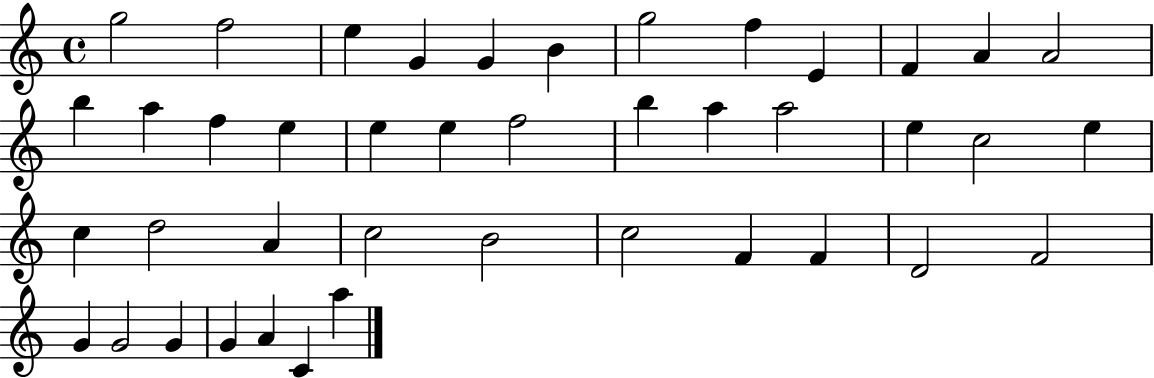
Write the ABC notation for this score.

X:1
T:
M:C
L:1/8
K:C
g4 f4 | e2 G2 G2 B2 | g4 f2 E2 | F2 A2 A4 |
b2 a2 f2 e2 | e2 e2 f4 | b2 a2 a4 | e2 c4 e2 |
c2 d4 A2 | c4 B4 | c4 F2 F2 | D4 F4 |
G2 G4 G2 | G2 A2 C2 a2 |]